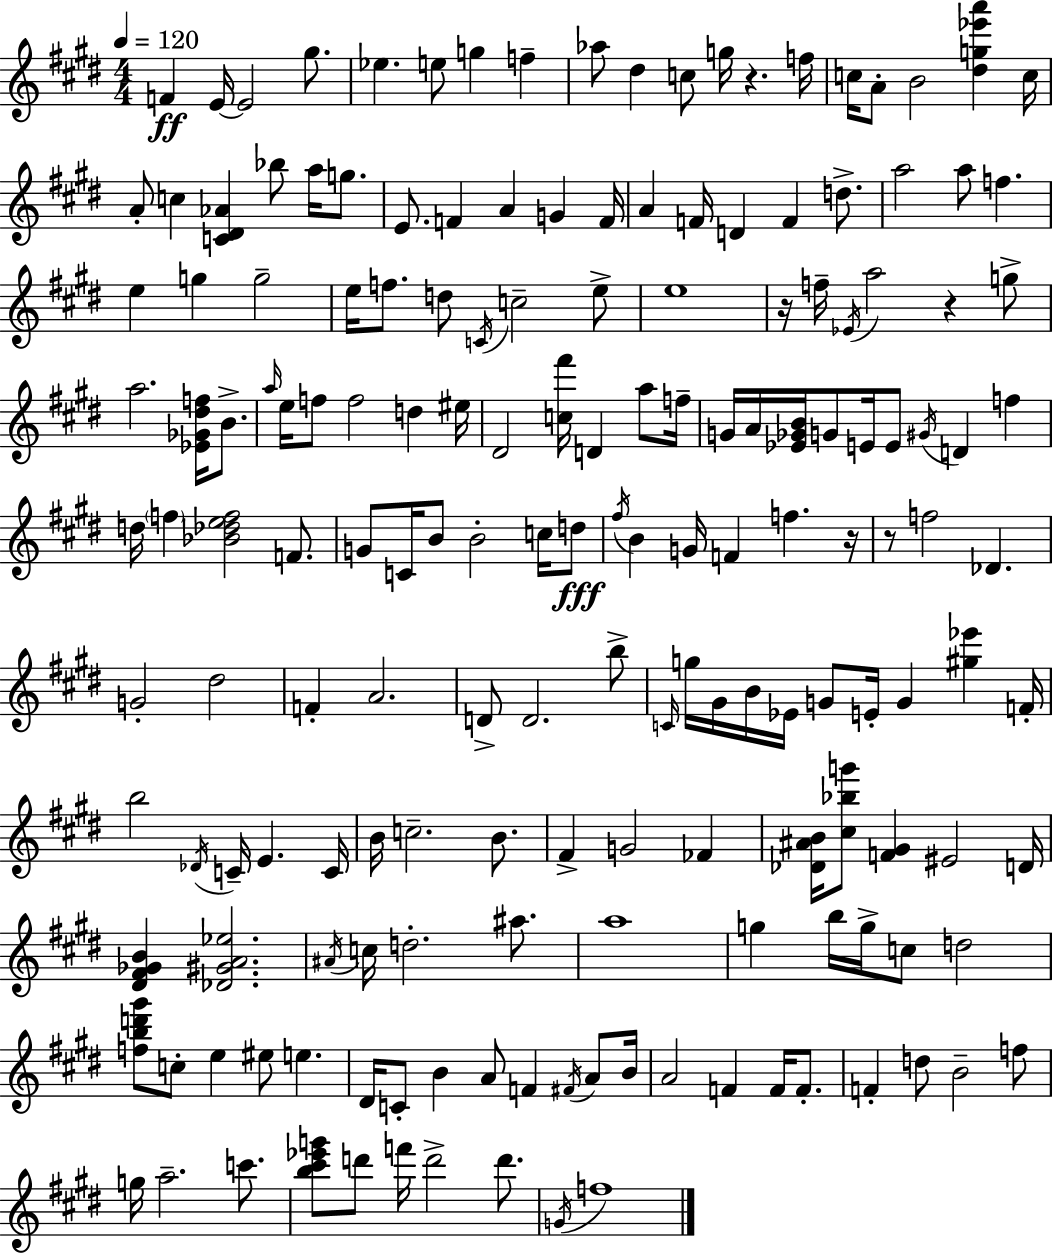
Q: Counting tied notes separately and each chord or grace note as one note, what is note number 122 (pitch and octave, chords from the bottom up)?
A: [F4,G#4]